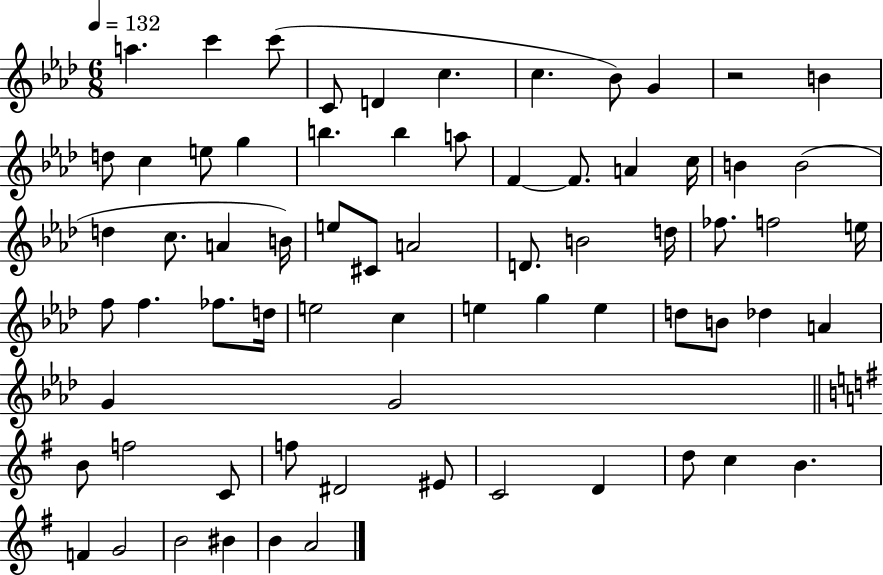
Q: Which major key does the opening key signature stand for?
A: Ab major